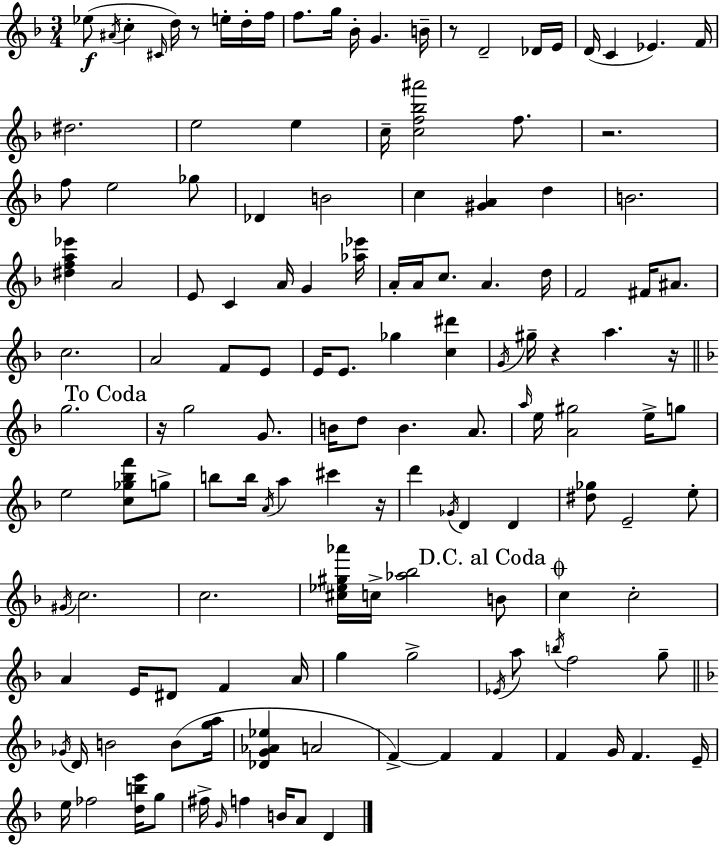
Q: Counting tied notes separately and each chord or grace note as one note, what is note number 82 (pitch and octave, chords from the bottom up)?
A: D6